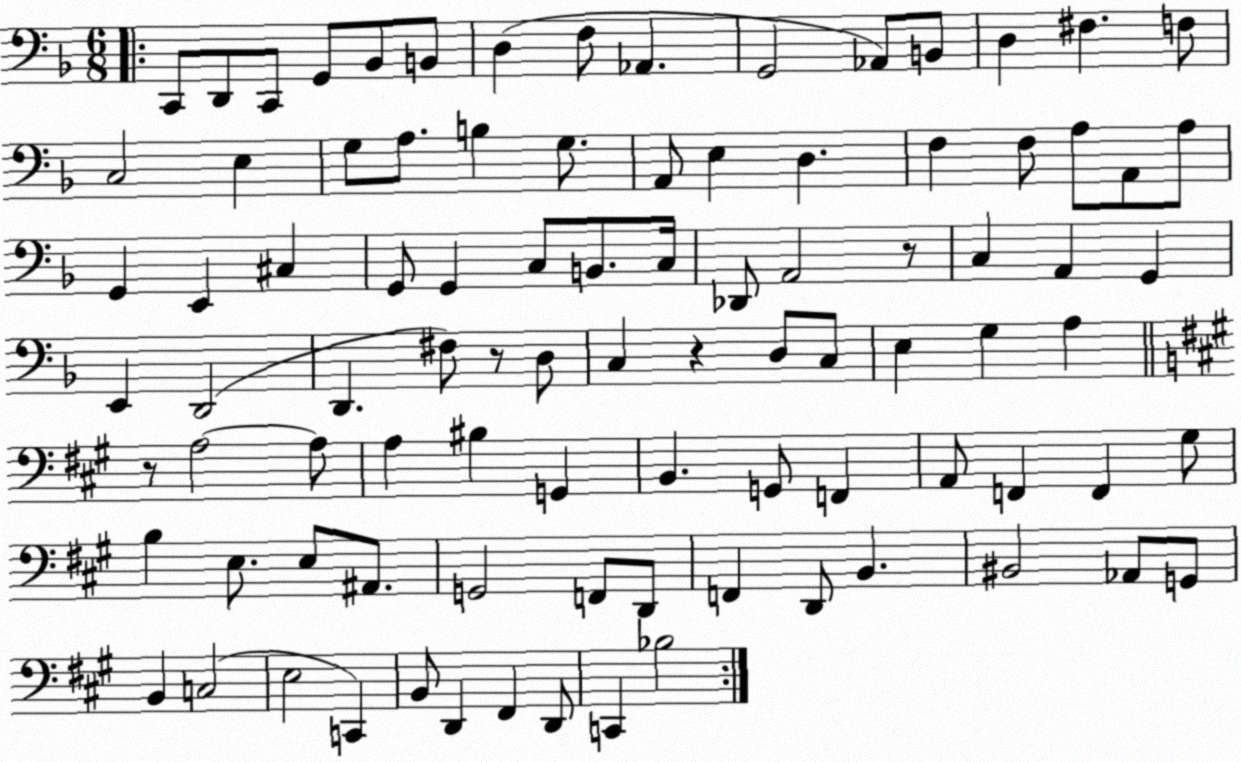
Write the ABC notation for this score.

X:1
T:
M:6/8
L:1/8
K:F clef=bass
|: C,, D,, C,, G,, B,, =B,, | (D,2 F, _A,,3 | G,,4 _A,,) =B,, | D,2 ^F,3 =F, |
C,4 E,2 | G, A,3/2 =B,2 G,3/2 | A,, E,2 D,3 | F,2 F, A, A,, A, |
G,,2 E,,2 ^C,2 | G,, G,,2 C, =B,,3/2 C,/2 | _D,, A,,4 z | C,2 A,,2 G,,2 |
E,,2 (D,,4 | D,,3 ^F,) z D, | C,2 z2 D, C, | E,2 G,2 A,2 ||
K:A clef=bass
z A,4- A, | A,2 ^B,2 =G,,2 | B,,3 =G,, =F,,2 | A,, =F,,2 =F,,2 G, |
B,2 E,3/2 E, ^A,,3/2 | =G,,4 =F,, D,, | =F,,2 D,, B,,3 | ^B,,4 _A,, =G,, |
B,,2 (=C,4 | E,4 =C,,2) | B,, D,,2 F,,2 D,, | =C,,2 _B,4 :|